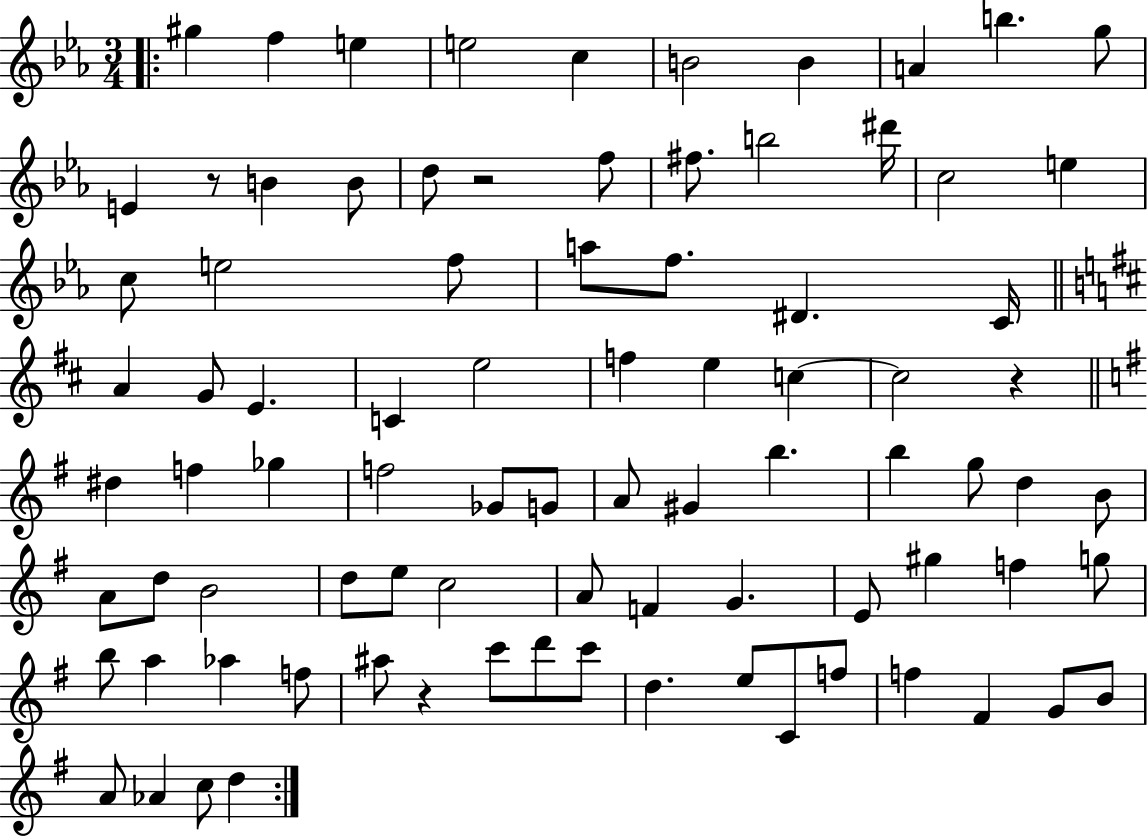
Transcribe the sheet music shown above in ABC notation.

X:1
T:
M:3/4
L:1/8
K:Eb
|: ^g2 f2 =e2 | =e4 c2 | =B4 =B2 | =A2 =b3 g |
=E2 z =B2 =B | d z4 f | ^f3/2 =b4 ^d'/2 | c4 =e2 |
c =e4 f | =a f3/2 ^D3 C/2 ||
K:D
A2 G E3 | =C2 e4 | =f2 e2 =c2- | =c4 z2 ||
K:G
^d2 =f2 _g2 | =f4 _G =G | A ^G2 b3 | b2 g d2 B |
A d B4 | d e c4 | A =F2 G3 | E ^g2 =f2 =g |
b a2 _a2 =f | ^a z2 c' d' c' | d3 e C =f | =f2 ^F2 G B |
A _A2 c d2 :|